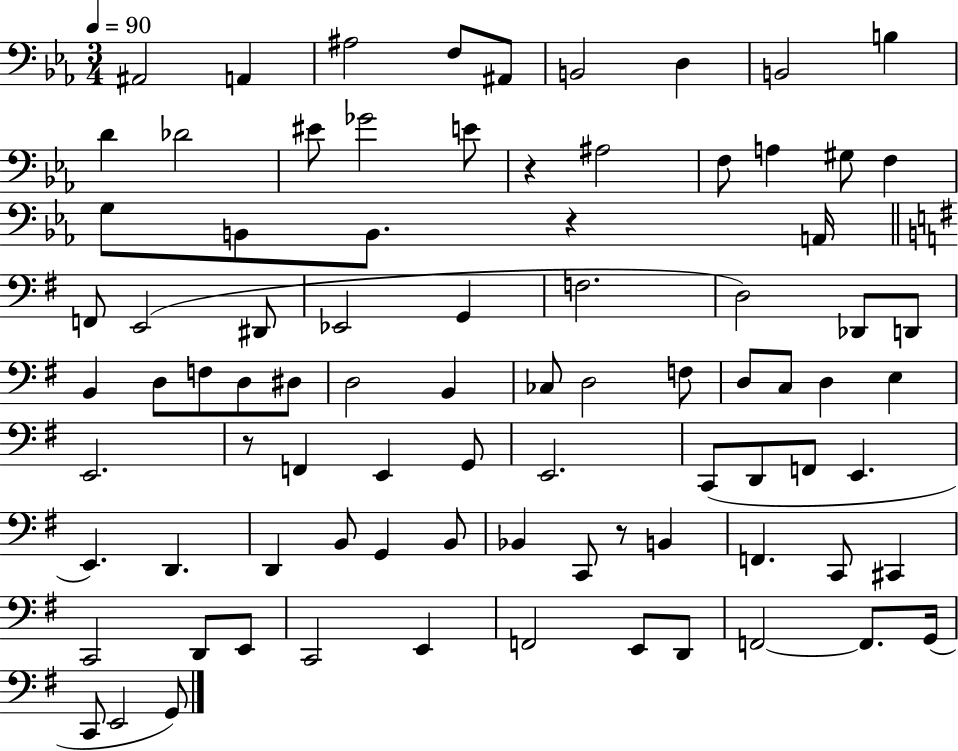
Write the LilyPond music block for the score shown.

{
  \clef bass
  \numericTimeSignature
  \time 3/4
  \key ees \major
  \tempo 4 = 90
  ais,2 a,4 | ais2 f8 ais,8 | b,2 d4 | b,2 b4 | \break d'4 des'2 | eis'8 ges'2 e'8 | r4 ais2 | f8 a4 gis8 f4 | \break g8 b,8 b,8. r4 a,16 | \bar "||" \break \key e \minor f,8 e,2( dis,8 | ees,2 g,4 | f2. | d2) des,8 d,8 | \break b,4 d8 f8 d8 dis8 | d2 b,4 | ces8 d2 f8 | d8 c8 d4 e4 | \break e,2. | r8 f,4 e,4 g,8 | e,2. | c,8( d,8 f,8 e,4. | \break e,4.) d,4. | d,4 b,8 g,4 b,8 | bes,4 c,8 r8 b,4 | f,4. c,8 cis,4 | \break c,2 d,8 e,8 | c,2 e,4 | f,2 e,8 d,8 | f,2~ f,8. g,16( | \break c,8 e,2 g,8) | \bar "|."
}